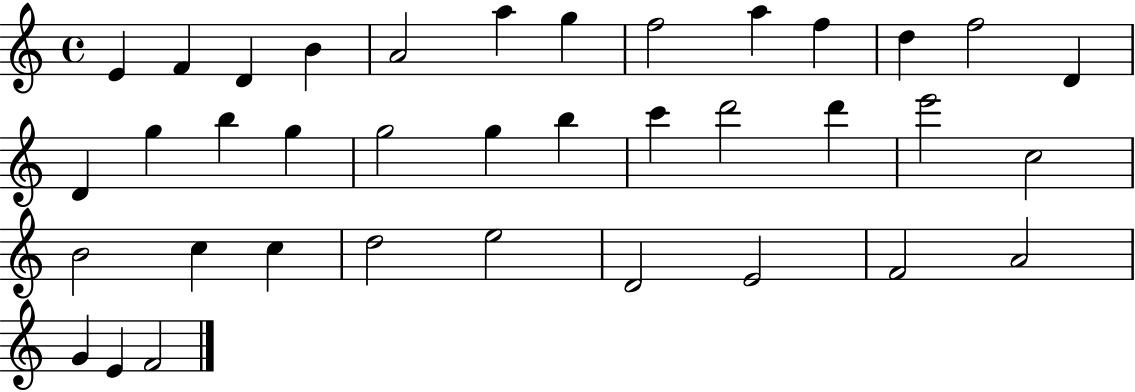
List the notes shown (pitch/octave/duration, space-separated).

E4/q F4/q D4/q B4/q A4/h A5/q G5/q F5/h A5/q F5/q D5/q F5/h D4/q D4/q G5/q B5/q G5/q G5/h G5/q B5/q C6/q D6/h D6/q E6/h C5/h B4/h C5/q C5/q D5/h E5/h D4/h E4/h F4/h A4/h G4/q E4/q F4/h